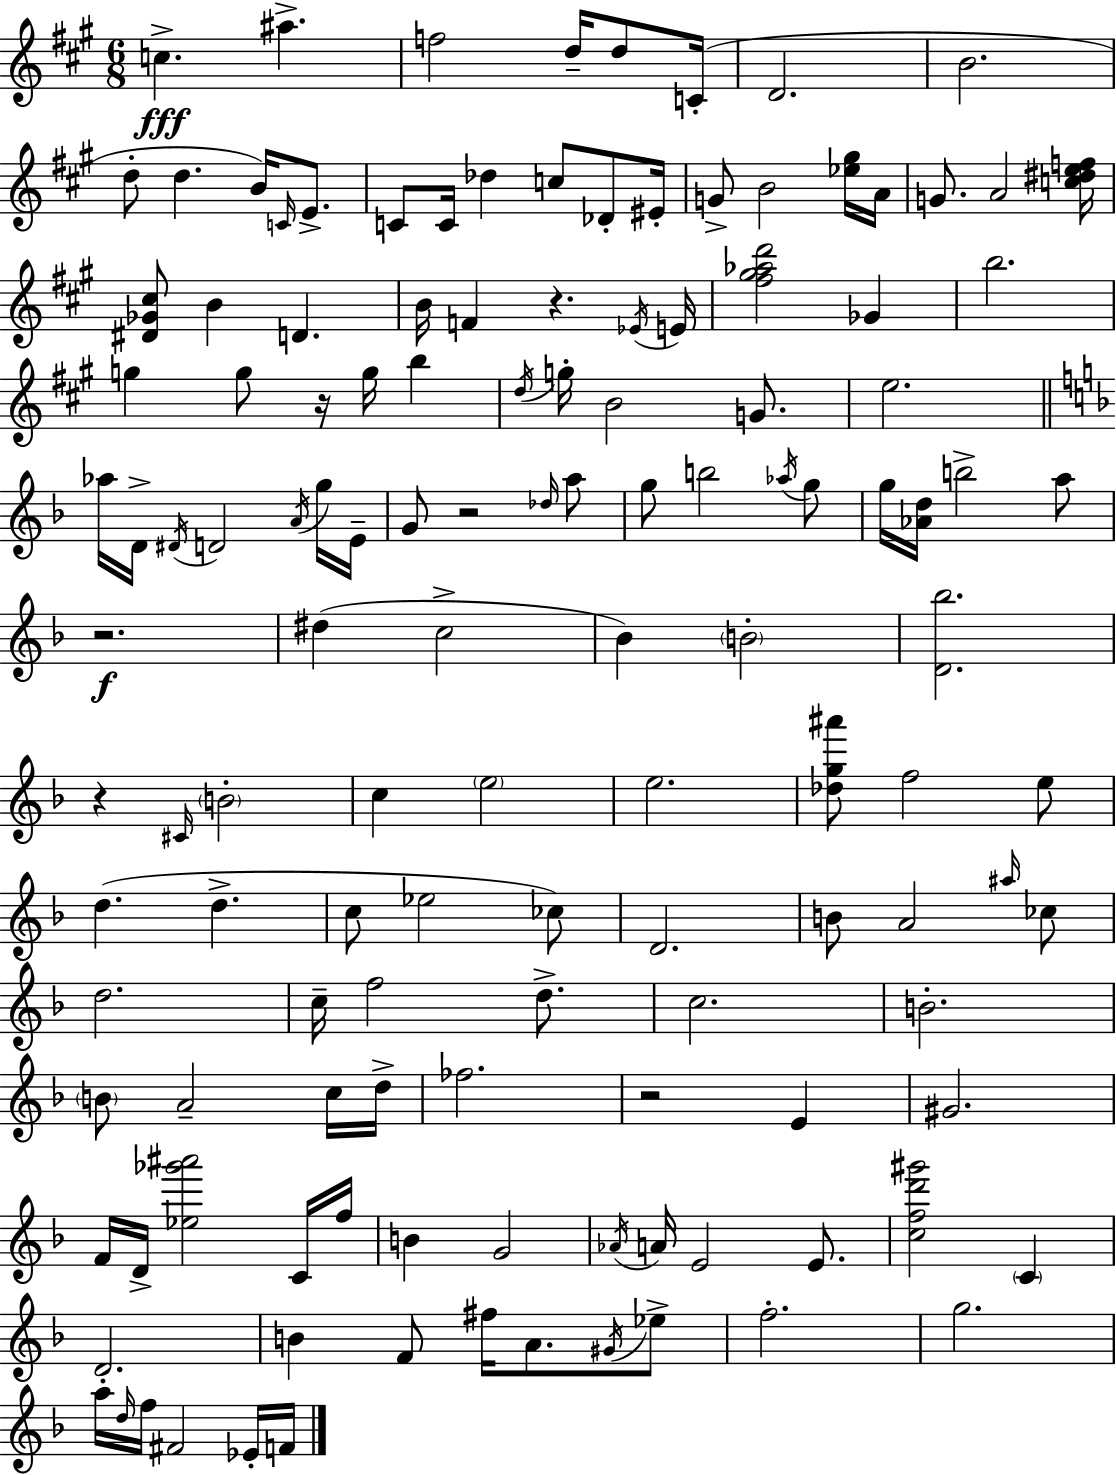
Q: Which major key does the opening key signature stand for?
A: A major